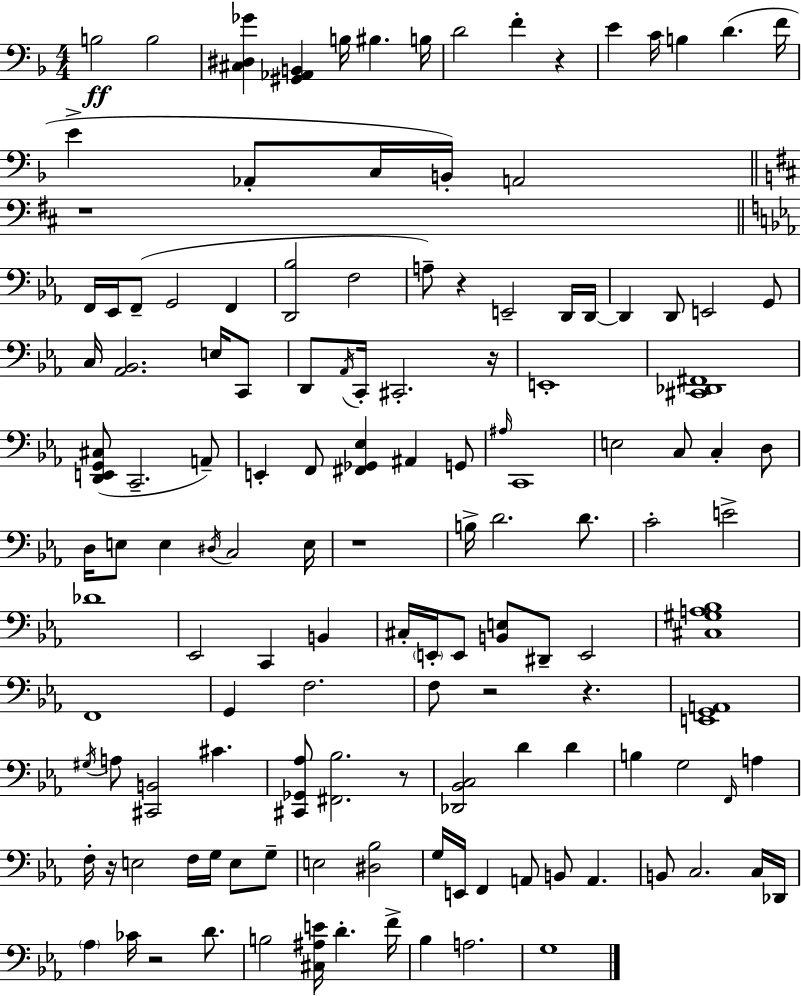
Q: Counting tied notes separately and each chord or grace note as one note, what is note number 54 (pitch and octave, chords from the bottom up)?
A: C2